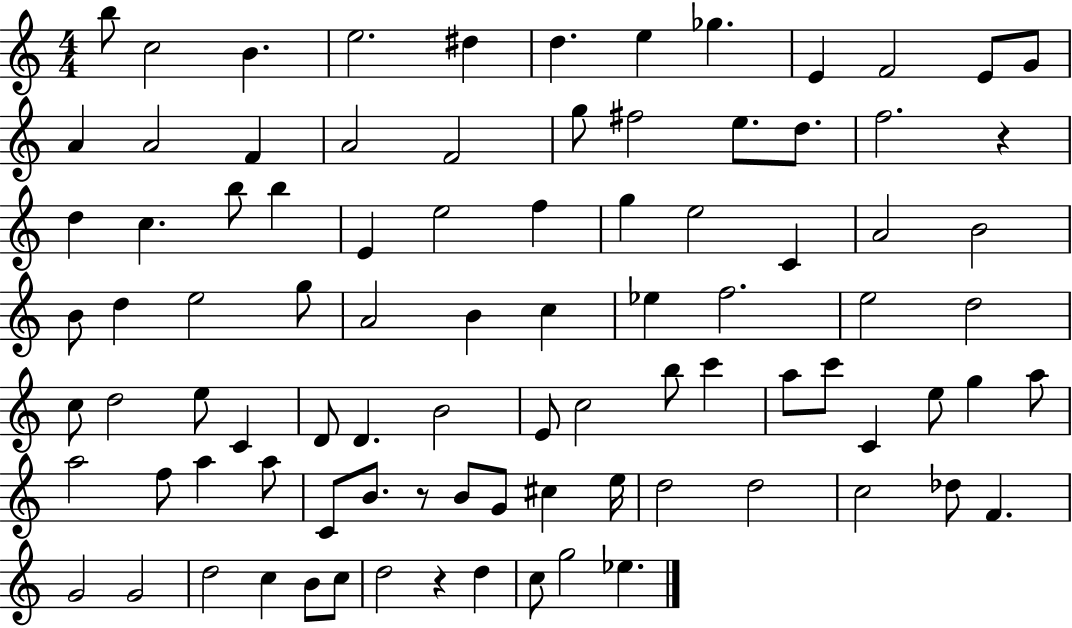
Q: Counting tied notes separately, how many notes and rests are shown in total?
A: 91